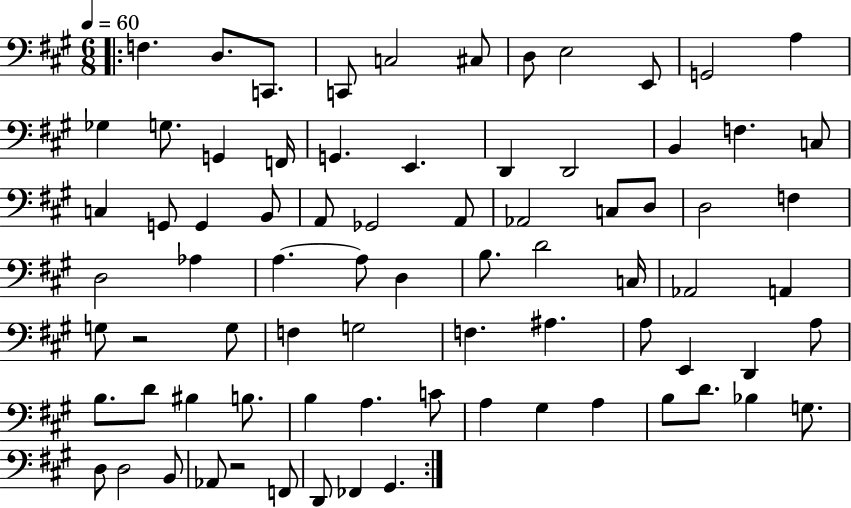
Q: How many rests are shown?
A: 2